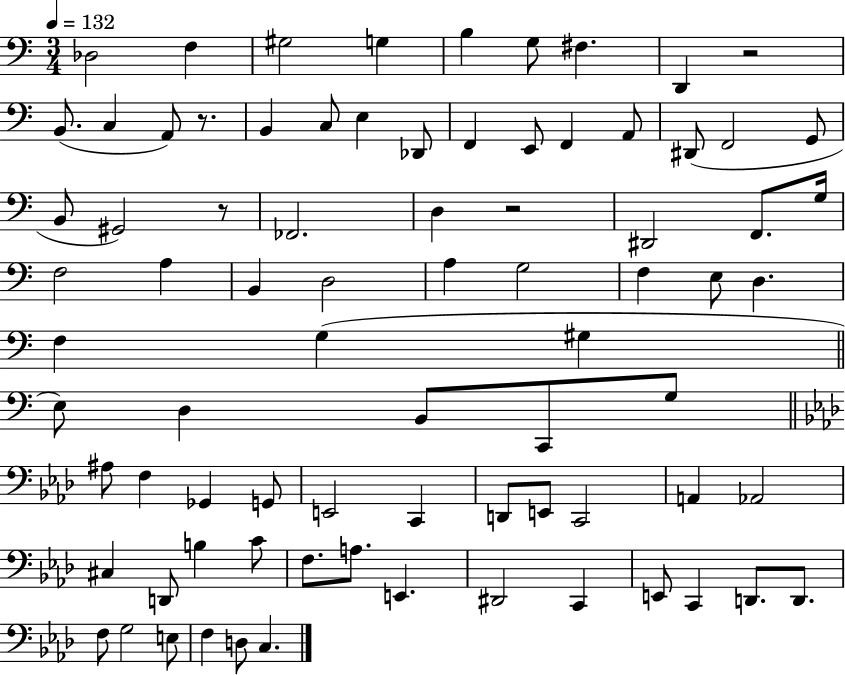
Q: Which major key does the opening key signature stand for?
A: C major